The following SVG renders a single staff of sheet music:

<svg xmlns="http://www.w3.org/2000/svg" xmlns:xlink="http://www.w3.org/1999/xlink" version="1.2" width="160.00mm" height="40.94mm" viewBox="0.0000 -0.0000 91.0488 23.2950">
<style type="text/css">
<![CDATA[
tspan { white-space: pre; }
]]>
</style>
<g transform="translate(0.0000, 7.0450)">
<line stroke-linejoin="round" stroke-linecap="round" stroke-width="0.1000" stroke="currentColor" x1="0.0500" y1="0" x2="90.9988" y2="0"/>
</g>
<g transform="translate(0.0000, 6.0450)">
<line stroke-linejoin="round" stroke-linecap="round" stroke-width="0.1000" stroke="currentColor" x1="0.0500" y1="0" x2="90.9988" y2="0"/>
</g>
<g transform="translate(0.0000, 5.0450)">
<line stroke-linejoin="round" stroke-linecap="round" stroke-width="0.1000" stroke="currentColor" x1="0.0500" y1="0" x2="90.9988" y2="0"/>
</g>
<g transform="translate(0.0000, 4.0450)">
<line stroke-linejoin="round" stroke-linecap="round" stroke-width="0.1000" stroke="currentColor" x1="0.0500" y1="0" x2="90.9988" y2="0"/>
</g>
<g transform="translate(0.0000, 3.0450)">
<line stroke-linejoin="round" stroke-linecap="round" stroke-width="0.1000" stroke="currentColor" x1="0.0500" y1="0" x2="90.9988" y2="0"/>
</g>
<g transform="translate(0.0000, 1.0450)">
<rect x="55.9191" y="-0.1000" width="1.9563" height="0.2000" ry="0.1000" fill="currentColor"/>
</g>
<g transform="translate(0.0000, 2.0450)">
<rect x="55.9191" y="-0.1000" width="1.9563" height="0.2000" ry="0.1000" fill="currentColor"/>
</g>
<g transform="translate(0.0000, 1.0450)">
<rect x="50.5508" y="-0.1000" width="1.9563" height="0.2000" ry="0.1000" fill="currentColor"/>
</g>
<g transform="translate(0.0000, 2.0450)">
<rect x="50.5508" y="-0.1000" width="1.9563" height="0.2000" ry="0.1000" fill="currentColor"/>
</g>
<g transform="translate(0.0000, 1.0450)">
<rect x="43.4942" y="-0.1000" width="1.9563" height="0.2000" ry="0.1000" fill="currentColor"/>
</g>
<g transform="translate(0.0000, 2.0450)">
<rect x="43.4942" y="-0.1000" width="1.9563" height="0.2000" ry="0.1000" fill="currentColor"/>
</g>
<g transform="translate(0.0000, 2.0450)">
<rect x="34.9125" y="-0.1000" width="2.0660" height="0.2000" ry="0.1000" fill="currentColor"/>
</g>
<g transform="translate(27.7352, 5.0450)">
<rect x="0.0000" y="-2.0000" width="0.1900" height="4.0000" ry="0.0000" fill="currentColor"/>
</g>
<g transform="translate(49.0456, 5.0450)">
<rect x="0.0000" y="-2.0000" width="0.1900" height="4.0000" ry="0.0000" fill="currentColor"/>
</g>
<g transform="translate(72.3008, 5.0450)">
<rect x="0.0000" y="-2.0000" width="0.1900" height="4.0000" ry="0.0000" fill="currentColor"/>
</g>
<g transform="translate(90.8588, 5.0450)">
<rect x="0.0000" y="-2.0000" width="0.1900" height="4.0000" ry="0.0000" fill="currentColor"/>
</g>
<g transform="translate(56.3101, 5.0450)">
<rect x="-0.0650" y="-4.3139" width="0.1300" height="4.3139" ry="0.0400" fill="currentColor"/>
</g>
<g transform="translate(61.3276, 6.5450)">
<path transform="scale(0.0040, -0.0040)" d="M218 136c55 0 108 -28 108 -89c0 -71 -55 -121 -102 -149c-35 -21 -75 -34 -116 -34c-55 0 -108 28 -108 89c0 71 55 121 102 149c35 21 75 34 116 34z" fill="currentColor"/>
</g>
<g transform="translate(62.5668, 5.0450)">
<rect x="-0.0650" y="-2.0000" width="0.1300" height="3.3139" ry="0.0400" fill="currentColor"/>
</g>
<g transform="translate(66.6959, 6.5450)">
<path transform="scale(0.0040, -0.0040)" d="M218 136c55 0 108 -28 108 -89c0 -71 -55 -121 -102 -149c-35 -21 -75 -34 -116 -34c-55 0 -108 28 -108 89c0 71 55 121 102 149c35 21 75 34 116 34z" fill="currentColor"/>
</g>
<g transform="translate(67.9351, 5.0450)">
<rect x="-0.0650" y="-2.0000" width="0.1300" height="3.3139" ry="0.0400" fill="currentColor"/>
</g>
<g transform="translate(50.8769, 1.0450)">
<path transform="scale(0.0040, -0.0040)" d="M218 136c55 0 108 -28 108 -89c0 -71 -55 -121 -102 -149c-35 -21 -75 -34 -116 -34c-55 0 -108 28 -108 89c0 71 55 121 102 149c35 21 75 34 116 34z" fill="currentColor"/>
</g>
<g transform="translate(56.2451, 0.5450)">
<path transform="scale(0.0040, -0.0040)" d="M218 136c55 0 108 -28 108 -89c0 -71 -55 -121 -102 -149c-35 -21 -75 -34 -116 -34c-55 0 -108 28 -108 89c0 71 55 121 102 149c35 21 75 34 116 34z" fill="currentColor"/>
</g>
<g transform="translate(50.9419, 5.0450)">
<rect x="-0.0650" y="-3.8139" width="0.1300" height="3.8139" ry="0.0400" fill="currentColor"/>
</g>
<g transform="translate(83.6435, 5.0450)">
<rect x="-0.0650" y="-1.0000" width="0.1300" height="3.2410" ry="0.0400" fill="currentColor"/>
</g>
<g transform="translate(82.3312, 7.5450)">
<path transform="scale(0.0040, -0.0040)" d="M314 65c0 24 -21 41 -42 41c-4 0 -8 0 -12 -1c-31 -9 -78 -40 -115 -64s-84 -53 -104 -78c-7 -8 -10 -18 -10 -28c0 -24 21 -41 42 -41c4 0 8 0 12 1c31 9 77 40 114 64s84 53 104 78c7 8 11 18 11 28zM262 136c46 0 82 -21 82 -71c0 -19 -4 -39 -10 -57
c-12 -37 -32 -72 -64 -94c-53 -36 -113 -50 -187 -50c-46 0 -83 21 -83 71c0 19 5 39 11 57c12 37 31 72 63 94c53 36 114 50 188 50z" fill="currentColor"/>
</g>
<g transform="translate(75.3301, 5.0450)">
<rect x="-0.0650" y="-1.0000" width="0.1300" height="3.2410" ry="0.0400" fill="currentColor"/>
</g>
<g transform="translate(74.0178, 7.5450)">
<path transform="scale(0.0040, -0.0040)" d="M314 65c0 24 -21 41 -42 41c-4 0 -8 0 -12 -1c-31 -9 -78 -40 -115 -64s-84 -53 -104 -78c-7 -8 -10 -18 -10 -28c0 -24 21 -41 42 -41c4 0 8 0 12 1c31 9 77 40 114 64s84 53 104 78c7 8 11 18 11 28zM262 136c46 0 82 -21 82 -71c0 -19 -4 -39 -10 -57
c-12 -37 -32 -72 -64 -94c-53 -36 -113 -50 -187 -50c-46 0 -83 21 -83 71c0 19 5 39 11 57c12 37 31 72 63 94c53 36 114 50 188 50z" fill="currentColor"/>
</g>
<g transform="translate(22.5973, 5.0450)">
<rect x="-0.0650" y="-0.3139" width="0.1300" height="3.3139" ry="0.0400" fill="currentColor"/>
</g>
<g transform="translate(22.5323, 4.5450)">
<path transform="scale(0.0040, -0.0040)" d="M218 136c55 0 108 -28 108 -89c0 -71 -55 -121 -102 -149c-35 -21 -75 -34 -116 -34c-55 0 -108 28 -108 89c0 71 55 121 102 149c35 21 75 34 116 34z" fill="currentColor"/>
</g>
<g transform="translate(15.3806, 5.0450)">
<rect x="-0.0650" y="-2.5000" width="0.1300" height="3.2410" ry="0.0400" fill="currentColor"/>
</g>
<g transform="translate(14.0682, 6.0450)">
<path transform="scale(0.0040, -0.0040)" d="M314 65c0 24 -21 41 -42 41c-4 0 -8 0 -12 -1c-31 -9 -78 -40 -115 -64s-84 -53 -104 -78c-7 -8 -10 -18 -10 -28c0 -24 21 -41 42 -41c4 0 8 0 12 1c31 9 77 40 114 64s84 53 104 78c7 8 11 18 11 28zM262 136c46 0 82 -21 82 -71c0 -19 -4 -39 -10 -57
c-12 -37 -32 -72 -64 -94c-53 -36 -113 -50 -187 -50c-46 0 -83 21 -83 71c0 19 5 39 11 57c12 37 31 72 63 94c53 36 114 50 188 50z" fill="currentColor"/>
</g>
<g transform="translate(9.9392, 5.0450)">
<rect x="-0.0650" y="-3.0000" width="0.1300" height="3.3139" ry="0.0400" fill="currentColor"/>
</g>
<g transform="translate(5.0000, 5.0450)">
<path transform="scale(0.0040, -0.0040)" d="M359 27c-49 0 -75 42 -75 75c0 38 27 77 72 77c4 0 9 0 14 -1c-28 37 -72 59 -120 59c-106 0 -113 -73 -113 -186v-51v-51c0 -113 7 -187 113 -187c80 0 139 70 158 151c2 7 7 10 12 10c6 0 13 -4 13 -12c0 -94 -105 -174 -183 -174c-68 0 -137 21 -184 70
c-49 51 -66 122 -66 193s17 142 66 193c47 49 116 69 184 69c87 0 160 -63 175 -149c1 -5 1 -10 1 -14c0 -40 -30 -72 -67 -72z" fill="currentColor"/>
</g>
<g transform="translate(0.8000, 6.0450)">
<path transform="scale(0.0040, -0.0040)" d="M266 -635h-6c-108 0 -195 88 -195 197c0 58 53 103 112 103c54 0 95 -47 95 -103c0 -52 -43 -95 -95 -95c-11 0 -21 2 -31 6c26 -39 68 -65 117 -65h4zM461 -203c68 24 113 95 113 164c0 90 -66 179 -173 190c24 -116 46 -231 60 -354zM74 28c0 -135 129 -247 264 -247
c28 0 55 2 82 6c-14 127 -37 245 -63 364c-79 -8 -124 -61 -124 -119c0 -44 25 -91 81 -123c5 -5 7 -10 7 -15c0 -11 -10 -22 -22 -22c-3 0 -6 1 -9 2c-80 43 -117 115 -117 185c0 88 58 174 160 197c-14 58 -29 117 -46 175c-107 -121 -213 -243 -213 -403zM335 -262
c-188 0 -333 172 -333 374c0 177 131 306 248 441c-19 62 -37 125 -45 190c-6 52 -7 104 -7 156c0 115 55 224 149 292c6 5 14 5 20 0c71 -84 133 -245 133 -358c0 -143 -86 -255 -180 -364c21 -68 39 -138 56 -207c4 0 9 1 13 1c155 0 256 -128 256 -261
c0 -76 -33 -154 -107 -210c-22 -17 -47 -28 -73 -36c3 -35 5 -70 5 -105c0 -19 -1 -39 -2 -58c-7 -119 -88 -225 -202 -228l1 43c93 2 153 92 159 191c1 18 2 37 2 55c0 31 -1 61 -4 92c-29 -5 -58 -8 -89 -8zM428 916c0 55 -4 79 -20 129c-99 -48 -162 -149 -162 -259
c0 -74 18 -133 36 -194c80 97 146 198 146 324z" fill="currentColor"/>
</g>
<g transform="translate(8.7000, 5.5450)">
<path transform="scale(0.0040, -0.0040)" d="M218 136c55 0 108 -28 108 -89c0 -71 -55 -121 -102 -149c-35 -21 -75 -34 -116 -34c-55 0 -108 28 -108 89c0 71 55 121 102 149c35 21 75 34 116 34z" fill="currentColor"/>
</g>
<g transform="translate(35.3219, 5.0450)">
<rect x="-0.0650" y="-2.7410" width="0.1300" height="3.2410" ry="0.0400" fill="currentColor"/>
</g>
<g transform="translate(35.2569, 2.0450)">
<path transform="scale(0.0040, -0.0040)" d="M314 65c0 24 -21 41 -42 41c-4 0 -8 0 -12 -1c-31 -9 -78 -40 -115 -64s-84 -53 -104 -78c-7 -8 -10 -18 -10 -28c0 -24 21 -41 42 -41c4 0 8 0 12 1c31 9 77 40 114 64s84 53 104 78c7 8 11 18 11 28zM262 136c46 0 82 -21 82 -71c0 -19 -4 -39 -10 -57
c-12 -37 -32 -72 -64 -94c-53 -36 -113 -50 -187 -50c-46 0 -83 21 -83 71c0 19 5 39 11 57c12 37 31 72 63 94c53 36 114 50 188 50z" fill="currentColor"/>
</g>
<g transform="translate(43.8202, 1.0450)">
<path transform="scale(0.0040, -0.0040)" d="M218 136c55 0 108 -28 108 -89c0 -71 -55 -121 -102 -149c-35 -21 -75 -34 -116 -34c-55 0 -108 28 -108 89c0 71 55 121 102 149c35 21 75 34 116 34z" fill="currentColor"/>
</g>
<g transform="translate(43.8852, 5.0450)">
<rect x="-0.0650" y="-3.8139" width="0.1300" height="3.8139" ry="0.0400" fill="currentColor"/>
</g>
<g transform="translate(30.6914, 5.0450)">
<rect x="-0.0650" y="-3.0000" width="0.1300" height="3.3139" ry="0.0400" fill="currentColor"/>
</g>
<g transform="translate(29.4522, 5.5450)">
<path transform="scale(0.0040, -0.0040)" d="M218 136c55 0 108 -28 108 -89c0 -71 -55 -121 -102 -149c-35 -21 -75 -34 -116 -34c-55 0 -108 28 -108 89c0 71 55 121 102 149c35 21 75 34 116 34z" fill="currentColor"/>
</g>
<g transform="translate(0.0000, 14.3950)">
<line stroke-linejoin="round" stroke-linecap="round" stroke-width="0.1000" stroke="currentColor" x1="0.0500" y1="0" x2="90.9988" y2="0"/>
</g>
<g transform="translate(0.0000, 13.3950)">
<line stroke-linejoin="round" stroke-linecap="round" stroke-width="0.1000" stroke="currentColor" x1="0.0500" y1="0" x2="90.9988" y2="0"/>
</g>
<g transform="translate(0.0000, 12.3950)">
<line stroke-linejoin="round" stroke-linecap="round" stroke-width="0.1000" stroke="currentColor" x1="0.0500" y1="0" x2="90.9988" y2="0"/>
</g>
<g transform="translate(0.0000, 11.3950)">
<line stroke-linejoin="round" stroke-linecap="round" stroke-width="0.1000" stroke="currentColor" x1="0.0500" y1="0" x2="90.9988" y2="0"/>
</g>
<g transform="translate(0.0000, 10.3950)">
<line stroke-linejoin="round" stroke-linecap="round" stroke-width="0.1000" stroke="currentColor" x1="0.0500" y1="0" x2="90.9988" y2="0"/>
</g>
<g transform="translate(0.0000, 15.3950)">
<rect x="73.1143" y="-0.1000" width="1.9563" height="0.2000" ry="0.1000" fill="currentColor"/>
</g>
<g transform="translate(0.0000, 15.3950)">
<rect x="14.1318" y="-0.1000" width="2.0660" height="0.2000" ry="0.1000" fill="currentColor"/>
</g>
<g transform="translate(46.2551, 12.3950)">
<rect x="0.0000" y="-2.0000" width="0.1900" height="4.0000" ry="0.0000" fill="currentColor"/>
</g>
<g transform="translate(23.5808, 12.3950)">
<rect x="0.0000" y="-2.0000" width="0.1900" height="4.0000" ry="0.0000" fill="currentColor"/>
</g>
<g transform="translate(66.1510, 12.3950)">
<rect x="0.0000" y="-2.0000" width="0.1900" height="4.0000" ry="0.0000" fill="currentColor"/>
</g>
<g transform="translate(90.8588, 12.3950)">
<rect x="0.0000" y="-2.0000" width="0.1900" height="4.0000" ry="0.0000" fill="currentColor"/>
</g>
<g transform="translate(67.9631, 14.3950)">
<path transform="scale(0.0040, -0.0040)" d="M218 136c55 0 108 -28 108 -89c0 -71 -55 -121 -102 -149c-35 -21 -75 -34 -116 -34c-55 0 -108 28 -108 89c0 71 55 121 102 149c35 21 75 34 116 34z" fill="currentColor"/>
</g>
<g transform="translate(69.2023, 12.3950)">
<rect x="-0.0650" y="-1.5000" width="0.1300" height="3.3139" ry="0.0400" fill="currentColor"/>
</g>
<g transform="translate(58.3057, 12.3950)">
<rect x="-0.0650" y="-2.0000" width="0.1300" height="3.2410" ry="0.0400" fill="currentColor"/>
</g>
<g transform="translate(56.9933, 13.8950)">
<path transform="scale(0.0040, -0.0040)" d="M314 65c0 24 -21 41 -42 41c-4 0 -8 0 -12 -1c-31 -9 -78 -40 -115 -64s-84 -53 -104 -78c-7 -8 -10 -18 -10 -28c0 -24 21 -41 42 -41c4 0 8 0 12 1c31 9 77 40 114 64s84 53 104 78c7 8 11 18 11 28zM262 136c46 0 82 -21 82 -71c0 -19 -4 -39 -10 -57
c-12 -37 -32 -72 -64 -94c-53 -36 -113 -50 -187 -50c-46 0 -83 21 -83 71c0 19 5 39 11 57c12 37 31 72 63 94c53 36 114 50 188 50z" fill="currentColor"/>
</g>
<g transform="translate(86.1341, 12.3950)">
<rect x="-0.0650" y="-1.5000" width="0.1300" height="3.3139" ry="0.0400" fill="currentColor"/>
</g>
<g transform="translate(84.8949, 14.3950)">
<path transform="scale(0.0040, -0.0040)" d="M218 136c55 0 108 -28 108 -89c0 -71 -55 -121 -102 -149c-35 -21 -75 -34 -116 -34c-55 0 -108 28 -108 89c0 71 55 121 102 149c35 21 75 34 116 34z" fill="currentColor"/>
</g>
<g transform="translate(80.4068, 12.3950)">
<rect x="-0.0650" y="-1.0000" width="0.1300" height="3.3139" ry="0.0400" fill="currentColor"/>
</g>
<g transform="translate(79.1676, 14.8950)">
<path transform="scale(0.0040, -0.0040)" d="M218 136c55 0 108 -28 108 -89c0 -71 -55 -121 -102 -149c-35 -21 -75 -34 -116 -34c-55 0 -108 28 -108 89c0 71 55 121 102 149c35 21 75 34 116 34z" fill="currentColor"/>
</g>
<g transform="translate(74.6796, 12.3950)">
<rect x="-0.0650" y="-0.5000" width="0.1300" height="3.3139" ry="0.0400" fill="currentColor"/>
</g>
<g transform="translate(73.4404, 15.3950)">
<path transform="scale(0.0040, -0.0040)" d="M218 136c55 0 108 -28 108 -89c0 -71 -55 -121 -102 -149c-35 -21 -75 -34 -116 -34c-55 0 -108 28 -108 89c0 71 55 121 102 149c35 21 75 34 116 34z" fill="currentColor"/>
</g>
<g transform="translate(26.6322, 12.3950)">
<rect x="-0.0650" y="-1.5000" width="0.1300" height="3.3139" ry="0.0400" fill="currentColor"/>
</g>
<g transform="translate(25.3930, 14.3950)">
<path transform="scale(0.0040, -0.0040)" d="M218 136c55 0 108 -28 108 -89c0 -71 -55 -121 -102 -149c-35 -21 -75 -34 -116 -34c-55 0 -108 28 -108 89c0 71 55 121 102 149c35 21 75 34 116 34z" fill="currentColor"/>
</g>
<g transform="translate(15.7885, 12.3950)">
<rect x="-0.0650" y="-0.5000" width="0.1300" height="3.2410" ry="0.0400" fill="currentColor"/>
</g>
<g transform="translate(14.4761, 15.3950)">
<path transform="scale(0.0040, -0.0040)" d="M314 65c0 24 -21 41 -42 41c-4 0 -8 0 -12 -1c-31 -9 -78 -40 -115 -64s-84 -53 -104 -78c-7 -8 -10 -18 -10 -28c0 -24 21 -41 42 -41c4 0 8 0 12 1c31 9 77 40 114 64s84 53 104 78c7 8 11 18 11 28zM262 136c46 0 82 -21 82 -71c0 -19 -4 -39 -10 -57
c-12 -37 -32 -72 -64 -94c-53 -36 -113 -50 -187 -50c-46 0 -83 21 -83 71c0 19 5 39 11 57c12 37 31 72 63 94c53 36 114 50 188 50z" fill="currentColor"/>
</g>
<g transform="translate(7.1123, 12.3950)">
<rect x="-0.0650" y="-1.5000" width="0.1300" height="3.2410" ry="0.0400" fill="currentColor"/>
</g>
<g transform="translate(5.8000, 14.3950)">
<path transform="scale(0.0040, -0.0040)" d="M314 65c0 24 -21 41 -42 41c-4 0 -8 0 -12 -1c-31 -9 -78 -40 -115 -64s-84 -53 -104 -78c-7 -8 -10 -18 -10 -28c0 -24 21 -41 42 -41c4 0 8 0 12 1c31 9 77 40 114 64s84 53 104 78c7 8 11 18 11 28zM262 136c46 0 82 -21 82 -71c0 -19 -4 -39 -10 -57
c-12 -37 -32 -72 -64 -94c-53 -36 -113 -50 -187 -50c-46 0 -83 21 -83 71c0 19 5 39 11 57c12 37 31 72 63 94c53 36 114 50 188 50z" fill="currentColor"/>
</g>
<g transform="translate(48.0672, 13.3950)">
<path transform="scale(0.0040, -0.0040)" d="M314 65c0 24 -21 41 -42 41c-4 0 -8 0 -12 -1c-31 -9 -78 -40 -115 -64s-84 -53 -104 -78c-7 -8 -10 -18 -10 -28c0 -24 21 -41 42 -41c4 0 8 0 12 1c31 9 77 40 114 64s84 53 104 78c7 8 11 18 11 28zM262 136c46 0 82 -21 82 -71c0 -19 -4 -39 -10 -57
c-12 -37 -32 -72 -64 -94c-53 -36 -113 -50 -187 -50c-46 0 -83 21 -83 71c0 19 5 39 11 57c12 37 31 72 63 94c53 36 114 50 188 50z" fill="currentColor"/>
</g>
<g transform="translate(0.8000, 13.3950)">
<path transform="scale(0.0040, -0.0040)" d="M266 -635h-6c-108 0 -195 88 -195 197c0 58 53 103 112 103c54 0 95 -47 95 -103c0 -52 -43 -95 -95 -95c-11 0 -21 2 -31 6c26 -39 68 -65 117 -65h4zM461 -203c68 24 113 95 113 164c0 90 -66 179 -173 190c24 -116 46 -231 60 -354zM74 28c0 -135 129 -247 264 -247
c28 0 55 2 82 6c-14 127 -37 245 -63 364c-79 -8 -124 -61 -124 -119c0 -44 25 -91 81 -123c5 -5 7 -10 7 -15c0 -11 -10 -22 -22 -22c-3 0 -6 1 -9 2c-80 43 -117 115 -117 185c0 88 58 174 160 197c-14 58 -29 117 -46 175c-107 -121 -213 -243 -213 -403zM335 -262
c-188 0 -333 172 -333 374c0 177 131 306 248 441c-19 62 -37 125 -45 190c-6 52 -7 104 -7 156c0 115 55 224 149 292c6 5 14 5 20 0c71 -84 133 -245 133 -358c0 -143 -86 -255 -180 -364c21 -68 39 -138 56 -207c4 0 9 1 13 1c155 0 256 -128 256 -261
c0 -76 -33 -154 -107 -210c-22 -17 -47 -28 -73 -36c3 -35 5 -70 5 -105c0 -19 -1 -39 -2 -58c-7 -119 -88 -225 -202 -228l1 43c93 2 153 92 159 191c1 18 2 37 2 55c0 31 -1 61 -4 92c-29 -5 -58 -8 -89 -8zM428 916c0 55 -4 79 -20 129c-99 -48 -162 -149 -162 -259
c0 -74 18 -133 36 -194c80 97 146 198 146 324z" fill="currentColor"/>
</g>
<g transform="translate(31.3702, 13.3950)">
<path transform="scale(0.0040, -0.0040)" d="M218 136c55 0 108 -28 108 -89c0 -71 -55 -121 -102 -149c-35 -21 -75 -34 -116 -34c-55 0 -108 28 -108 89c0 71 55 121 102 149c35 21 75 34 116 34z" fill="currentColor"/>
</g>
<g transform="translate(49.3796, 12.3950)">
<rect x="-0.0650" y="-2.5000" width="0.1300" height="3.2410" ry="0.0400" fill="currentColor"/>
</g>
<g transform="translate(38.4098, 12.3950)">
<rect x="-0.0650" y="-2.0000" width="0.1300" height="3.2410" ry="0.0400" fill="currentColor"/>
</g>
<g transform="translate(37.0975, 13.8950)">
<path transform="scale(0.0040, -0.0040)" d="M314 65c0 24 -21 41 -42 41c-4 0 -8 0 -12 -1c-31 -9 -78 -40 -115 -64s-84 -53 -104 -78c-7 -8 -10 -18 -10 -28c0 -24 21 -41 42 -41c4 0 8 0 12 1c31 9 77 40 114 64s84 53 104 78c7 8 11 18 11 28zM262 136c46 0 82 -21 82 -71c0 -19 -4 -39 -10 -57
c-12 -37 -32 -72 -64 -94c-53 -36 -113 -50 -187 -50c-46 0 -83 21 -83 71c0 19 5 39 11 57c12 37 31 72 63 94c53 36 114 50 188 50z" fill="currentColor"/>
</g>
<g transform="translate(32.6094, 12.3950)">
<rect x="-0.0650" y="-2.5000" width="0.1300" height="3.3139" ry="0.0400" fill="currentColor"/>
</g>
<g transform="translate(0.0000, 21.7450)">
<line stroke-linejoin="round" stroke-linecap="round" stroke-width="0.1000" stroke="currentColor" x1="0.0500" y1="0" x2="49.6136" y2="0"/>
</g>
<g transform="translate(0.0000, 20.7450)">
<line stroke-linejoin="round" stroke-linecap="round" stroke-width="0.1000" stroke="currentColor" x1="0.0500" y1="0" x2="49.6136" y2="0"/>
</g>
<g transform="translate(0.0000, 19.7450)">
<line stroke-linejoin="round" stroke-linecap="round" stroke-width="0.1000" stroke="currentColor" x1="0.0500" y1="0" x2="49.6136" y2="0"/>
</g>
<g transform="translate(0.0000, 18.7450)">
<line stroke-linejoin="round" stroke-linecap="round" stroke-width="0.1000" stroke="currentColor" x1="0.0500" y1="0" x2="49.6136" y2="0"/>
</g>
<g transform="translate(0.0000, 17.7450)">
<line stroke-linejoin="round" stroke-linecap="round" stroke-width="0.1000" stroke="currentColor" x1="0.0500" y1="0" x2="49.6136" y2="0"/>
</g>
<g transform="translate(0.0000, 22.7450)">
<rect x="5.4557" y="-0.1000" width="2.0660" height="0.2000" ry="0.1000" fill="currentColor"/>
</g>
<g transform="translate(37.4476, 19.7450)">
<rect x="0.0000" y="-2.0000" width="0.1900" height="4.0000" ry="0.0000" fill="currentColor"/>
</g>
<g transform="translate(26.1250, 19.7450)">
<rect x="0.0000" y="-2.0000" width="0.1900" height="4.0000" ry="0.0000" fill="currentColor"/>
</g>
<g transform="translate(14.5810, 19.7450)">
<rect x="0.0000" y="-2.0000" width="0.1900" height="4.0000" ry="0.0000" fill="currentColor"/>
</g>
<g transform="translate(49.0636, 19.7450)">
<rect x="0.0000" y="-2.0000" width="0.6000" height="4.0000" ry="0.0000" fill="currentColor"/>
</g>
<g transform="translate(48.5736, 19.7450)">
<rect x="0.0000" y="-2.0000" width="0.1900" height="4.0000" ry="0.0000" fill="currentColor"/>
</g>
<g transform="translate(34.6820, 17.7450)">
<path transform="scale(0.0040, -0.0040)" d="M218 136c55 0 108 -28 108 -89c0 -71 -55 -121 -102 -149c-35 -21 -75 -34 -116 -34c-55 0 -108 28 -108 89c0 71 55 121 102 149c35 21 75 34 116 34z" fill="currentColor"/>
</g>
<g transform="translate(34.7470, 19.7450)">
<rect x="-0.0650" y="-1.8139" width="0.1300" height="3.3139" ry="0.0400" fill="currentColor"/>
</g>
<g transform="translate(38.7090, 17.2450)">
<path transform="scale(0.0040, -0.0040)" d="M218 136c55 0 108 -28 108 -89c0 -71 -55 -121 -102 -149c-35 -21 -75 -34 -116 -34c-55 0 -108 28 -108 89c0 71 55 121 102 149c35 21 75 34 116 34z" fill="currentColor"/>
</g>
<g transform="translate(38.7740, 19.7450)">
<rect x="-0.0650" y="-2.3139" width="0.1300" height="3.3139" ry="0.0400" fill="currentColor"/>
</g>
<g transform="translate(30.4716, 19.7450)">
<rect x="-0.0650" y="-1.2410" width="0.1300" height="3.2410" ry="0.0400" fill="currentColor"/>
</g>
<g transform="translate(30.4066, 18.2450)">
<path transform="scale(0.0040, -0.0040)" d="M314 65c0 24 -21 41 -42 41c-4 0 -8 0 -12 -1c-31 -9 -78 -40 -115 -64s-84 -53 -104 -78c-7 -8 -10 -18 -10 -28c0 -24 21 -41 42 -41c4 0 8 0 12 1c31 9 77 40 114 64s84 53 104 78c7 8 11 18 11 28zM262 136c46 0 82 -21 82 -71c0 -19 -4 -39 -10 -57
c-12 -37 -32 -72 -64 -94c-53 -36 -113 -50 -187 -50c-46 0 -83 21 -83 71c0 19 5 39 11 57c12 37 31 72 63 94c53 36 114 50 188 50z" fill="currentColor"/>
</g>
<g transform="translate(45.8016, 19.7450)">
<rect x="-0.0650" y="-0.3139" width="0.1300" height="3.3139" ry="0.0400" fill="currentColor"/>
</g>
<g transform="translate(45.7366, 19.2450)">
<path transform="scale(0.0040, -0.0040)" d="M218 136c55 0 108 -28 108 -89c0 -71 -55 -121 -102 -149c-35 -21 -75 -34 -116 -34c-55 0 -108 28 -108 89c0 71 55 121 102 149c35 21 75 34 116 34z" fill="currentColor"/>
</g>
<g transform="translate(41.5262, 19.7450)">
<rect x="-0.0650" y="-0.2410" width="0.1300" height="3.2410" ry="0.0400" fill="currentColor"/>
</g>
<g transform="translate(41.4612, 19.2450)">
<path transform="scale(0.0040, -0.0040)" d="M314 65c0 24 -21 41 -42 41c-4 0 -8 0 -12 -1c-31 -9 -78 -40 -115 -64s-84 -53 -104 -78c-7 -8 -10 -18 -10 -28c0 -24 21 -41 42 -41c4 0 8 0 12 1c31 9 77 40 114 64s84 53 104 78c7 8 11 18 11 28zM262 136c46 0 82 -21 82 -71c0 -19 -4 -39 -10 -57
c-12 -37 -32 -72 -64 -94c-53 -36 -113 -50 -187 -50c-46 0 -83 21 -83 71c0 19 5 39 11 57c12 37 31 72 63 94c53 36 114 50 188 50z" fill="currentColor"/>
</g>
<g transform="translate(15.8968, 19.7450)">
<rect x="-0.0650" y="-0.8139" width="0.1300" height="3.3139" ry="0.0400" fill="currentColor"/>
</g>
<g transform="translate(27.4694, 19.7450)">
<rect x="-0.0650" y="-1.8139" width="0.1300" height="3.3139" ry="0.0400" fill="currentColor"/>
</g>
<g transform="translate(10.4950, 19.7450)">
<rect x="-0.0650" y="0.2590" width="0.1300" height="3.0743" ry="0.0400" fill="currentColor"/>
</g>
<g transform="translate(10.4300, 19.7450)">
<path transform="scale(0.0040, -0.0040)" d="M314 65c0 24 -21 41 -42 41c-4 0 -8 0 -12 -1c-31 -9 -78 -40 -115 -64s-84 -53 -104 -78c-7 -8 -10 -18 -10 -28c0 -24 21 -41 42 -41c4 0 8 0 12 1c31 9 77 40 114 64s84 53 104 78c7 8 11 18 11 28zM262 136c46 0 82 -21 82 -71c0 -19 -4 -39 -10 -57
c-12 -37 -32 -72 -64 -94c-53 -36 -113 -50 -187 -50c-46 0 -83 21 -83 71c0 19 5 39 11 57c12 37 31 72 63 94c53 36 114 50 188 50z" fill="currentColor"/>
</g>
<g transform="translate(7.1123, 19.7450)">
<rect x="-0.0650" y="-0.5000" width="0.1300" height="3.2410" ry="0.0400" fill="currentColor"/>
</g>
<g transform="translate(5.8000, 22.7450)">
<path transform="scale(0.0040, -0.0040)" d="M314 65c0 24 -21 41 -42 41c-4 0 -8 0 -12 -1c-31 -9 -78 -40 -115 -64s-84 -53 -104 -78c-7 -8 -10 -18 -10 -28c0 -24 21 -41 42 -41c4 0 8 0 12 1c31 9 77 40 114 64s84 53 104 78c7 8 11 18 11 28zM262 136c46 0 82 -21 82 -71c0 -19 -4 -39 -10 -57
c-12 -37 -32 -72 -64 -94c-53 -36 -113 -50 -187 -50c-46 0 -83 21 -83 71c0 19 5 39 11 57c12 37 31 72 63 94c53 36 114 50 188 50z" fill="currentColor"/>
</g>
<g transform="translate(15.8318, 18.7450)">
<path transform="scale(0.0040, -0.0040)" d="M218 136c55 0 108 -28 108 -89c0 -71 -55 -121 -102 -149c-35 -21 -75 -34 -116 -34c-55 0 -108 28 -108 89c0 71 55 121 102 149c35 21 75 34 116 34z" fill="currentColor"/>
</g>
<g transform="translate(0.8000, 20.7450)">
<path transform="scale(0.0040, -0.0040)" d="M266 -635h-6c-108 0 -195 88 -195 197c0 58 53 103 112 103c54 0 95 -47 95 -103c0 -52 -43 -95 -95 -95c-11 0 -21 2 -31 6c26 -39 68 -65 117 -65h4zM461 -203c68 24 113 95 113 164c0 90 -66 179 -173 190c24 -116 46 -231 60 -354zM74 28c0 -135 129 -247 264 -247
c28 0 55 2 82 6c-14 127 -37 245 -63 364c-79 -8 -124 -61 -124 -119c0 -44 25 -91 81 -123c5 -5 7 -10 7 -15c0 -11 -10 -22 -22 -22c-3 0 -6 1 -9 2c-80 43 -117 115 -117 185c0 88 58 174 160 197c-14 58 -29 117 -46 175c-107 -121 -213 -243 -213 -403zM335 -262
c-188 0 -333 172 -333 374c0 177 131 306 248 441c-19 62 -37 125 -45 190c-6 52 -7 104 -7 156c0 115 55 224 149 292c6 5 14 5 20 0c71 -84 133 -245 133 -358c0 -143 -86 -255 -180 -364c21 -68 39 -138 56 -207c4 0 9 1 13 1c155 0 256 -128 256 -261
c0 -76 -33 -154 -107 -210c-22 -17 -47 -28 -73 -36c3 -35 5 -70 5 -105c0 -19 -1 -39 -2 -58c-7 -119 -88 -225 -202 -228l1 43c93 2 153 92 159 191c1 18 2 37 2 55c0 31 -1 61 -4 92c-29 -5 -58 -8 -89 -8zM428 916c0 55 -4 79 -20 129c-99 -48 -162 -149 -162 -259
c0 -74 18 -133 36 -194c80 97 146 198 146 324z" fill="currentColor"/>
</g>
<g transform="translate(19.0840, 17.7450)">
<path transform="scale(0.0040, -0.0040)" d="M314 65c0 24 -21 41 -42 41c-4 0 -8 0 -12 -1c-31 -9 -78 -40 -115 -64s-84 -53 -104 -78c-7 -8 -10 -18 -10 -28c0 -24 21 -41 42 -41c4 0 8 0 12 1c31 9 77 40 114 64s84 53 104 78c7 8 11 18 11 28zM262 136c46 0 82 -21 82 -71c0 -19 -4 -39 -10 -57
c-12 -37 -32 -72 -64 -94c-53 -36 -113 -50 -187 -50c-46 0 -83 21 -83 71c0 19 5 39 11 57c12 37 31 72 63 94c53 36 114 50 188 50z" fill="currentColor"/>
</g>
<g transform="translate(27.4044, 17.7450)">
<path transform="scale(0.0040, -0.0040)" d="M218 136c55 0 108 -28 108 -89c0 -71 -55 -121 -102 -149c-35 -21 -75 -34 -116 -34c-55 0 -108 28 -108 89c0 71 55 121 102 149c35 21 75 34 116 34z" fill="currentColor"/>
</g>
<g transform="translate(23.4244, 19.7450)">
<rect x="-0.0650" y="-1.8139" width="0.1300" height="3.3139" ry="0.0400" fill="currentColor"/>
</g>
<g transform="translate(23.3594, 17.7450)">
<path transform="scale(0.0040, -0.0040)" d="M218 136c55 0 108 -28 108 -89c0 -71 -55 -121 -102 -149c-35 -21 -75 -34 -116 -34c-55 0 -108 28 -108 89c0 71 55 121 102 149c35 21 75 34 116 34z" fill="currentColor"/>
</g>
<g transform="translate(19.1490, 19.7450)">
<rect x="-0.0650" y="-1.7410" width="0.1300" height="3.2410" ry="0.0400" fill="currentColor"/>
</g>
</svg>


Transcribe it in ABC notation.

X:1
T:
M:C
L:1/8
K:C
A2 G4 c2 | A2 a4 c'2 | c'2 d'2 F2 F2 | D4 D4 |
E4 C4 | E2 G2 F4 | G4 F4 | E2 C2 D2 E2 |
C4 B4 | d2 f4 f2 | f2 e4 f2 | g2 c4 c2 |]